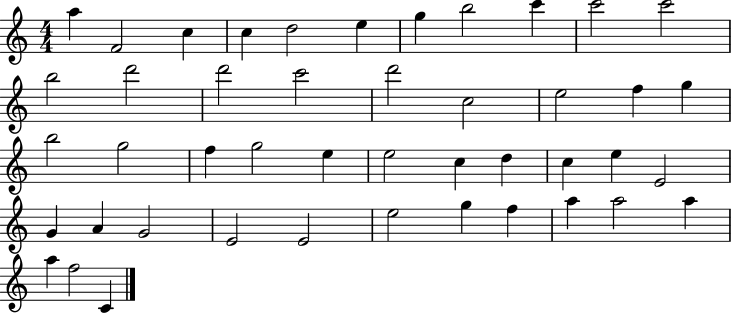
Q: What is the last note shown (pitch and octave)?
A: C4